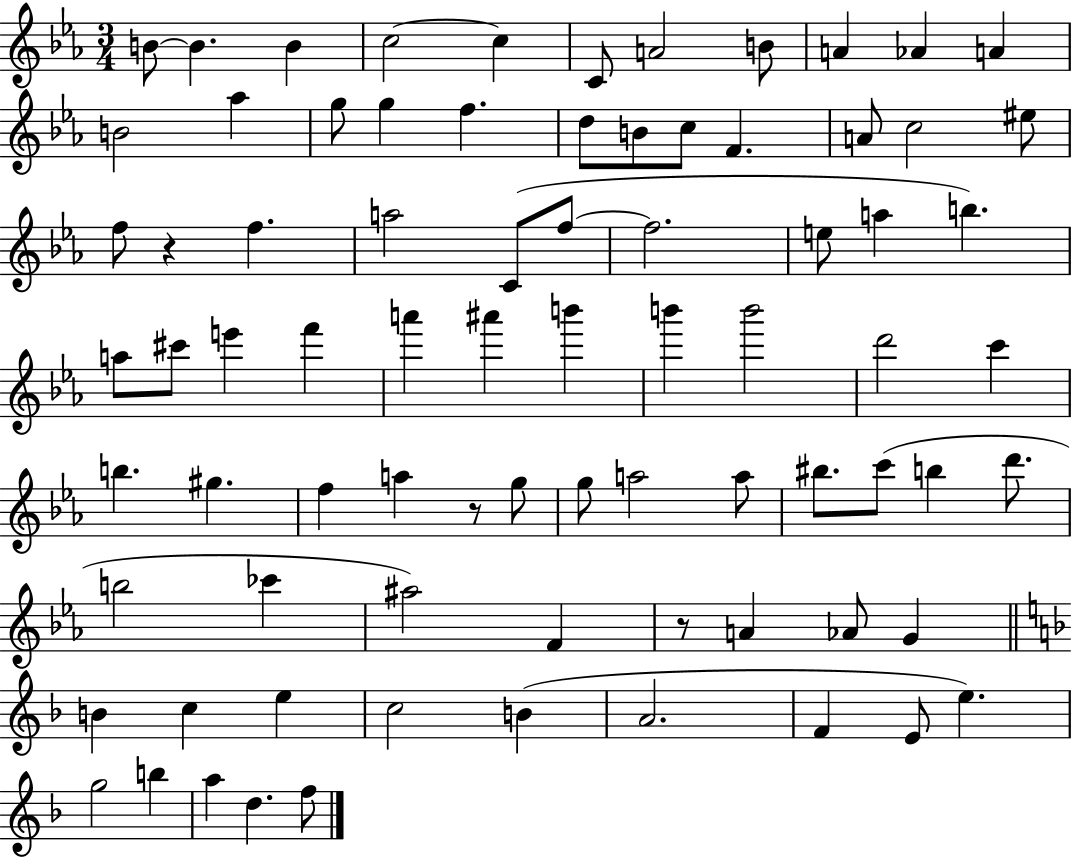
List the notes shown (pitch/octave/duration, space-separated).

B4/e B4/q. B4/q C5/h C5/q C4/e A4/h B4/e A4/q Ab4/q A4/q B4/h Ab5/q G5/e G5/q F5/q. D5/e B4/e C5/e F4/q. A4/e C5/h E#5/e F5/e R/q F5/q. A5/h C4/e F5/e F5/h. E5/e A5/q B5/q. A5/e C#6/e E6/q F6/q A6/q A#6/q B6/q B6/q B6/h D6/h C6/q B5/q. G#5/q. F5/q A5/q R/e G5/e G5/e A5/h A5/e B#5/e. C6/e B5/q D6/e. B5/h Cb6/q A#5/h F4/q R/e A4/q Ab4/e G4/q B4/q C5/q E5/q C5/h B4/q A4/h. F4/q E4/e E5/q. G5/h B5/q A5/q D5/q. F5/e